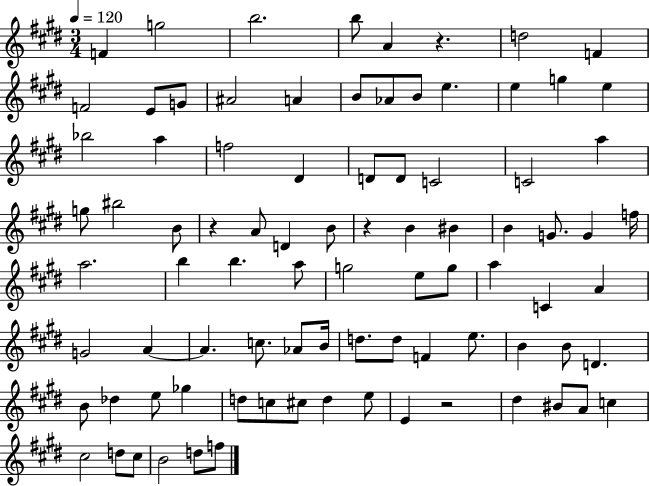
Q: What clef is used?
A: treble